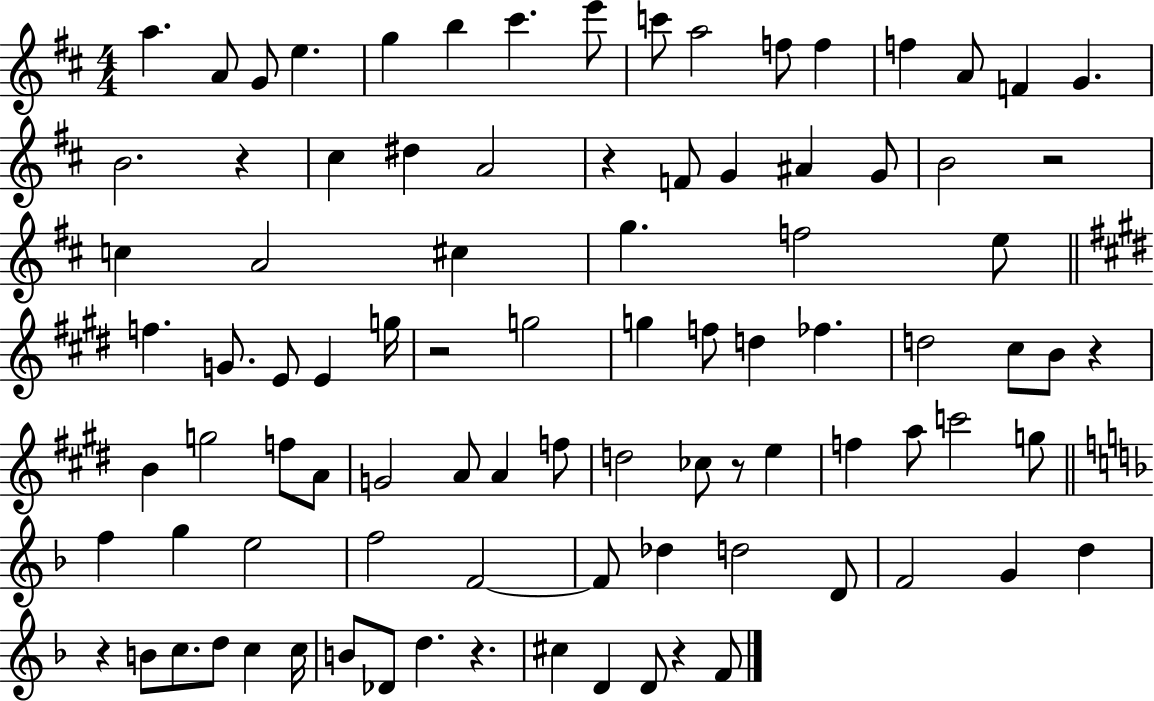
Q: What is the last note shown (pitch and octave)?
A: F4